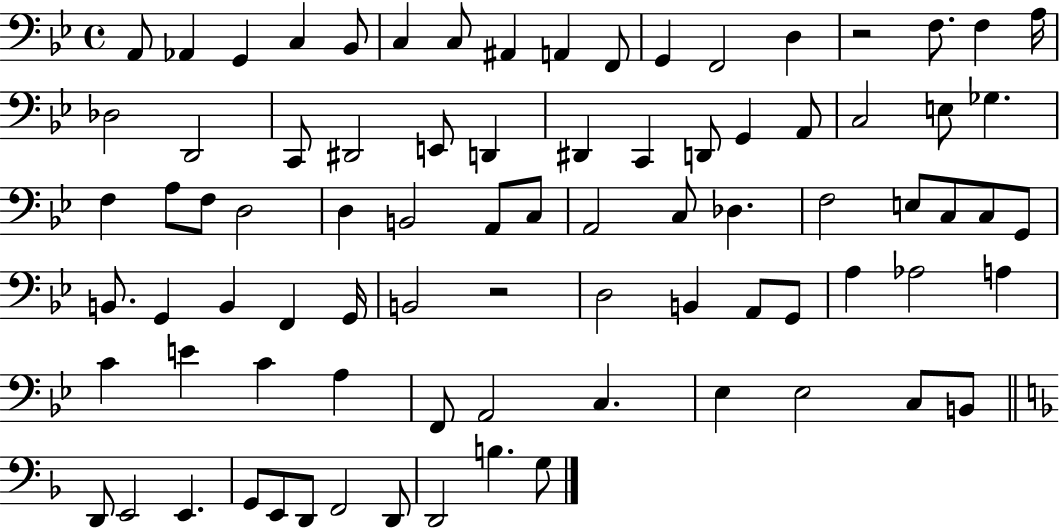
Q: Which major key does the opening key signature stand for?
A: Bb major